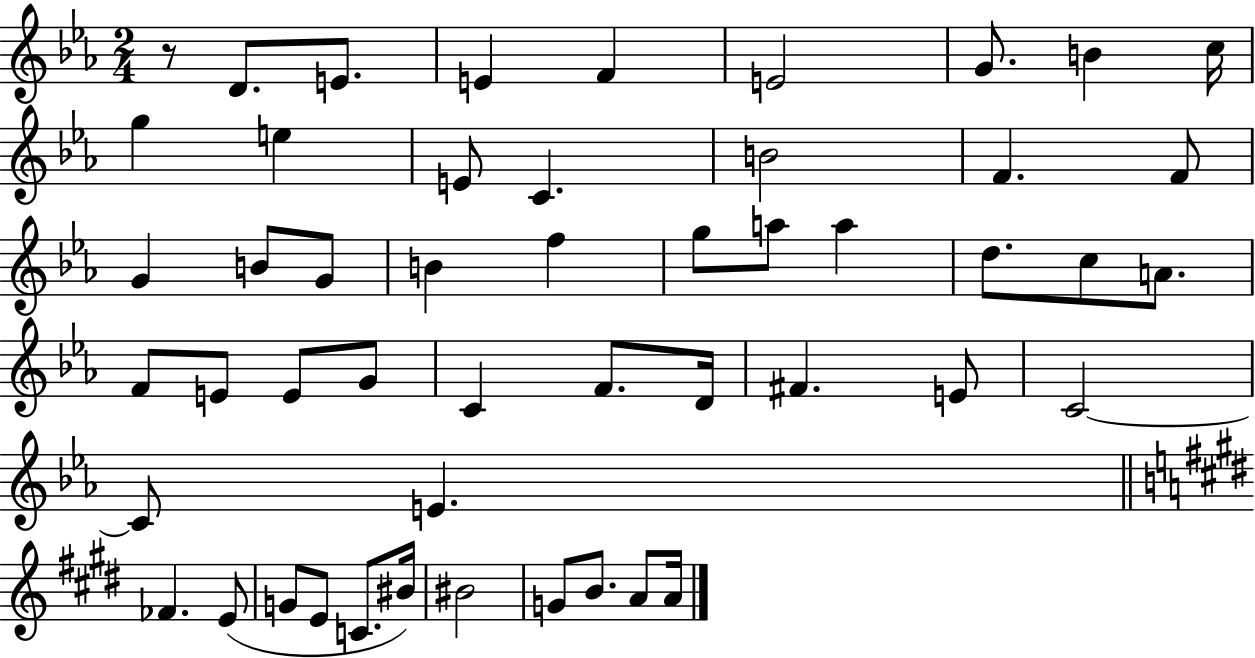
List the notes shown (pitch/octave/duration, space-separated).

R/e D4/e. E4/e. E4/q F4/q E4/h G4/e. B4/q C5/s G5/q E5/q E4/e C4/q. B4/h F4/q. F4/e G4/q B4/e G4/e B4/q F5/q G5/e A5/e A5/q D5/e. C5/e A4/e. F4/e E4/e E4/e G4/e C4/q F4/e. D4/s F#4/q. E4/e C4/h C4/e E4/q. Fb4/q. E4/e G4/e E4/e C4/e. B#4/s B#4/h G4/e B4/e. A4/e A4/s